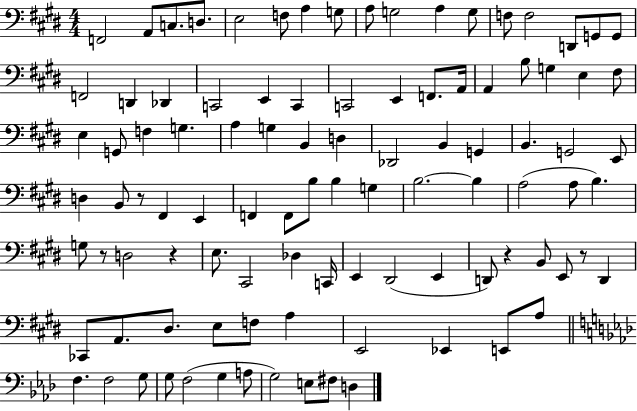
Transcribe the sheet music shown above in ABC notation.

X:1
T:
M:4/4
L:1/8
K:E clef=bass
=F,,4 A,, =C,3/2 =D,3/2 | E,4 =F, A,2 =G, | A, =G,4 A,2 =G, | =F, =F,4 =D,, =G,, =G,, |
=F,,4 =D,,2 _D,,2 | =C,,4 E,,2 =C,,2 | =C,,4 E,,2 =F,,3/2 A,,/2 | A,,2 B, =G,2 E,2 F, |
E,2 =G,, =F,2 =G,3 | A,2 =G,2 B,,2 =D,2 | _D,,4 B,,2 =G,,2 | B,,3 =G,,4 E,, |
=D,2 B,, z F,,2 E,,2 | =F,,2 =F,, B, B,2 =G,2 | B,6- B,2 | (A,4 A, B,3) |
=G, z =D,4 z2 | E,3/2 C,,4 _D,2 =C,,/2 | E,,2 (D,,4 E,,2 | =D,,) z2 B,, E,, z =D,,2 |
_C,, A,,3/2 D,3/2 E, =F, A,2 | E,,4 _E,,2 =E,, A, ||
K:Fm clef=bass
F,3 F,4 G, | G, (F,4 G,2 =A, | G,4) =E, ^F, =D,2 |]